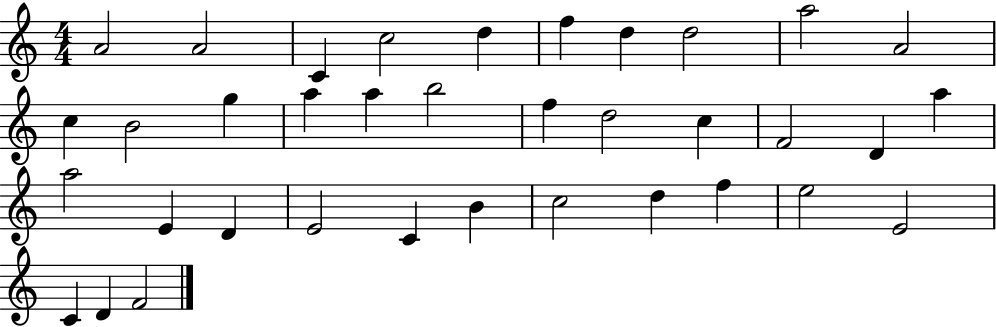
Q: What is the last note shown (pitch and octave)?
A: F4